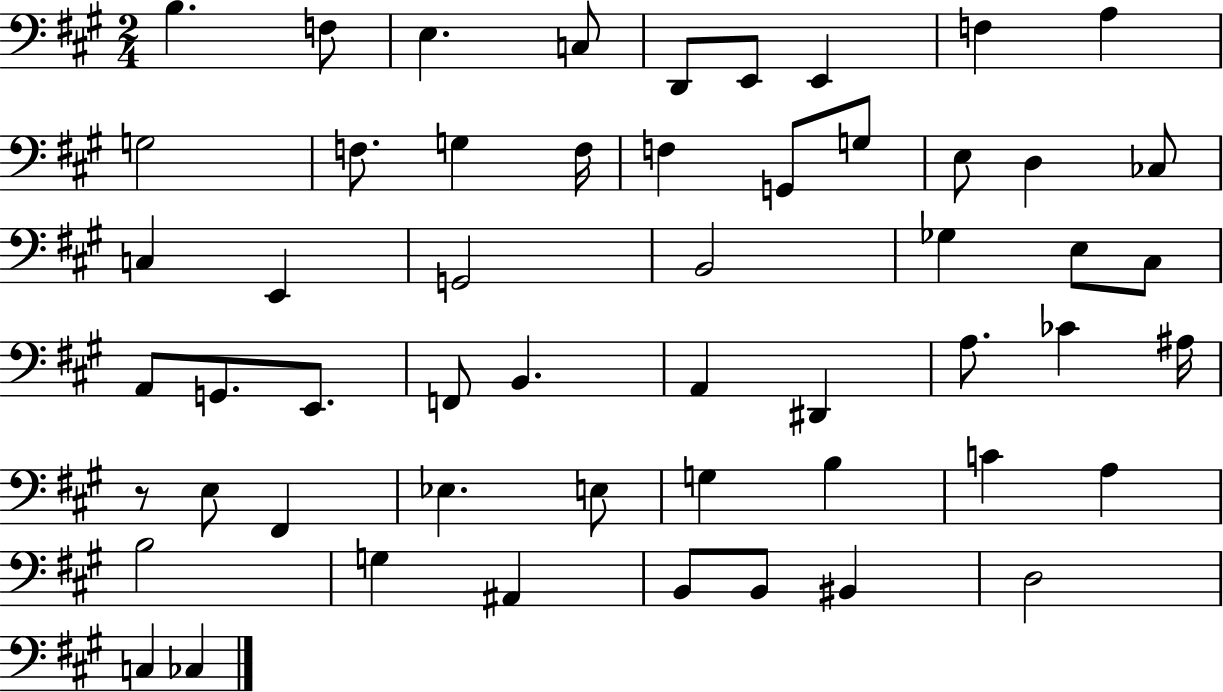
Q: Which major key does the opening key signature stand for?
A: A major